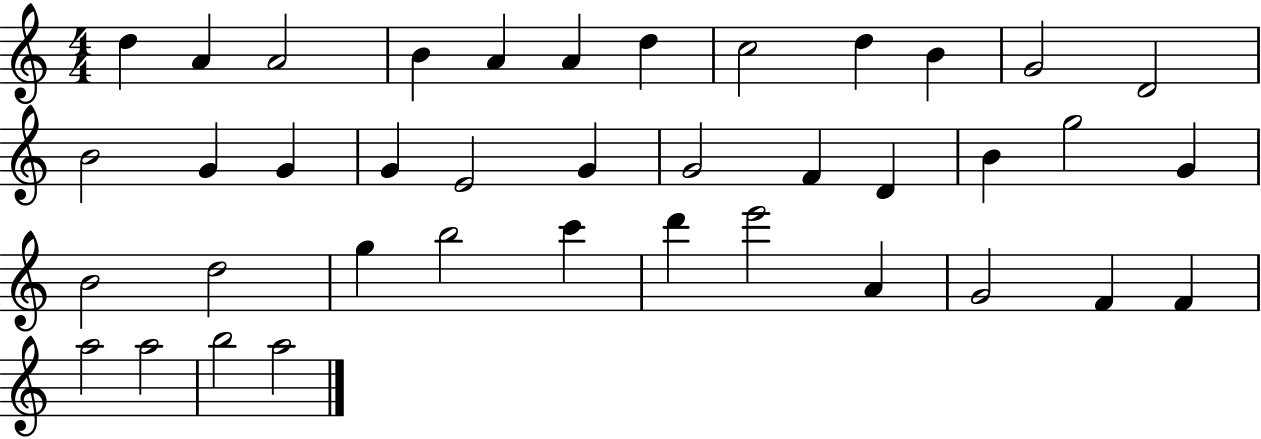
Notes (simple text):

D5/q A4/q A4/h B4/q A4/q A4/q D5/q C5/h D5/q B4/q G4/h D4/h B4/h G4/q G4/q G4/q E4/h G4/q G4/h F4/q D4/q B4/q G5/h G4/q B4/h D5/h G5/q B5/h C6/q D6/q E6/h A4/q G4/h F4/q F4/q A5/h A5/h B5/h A5/h